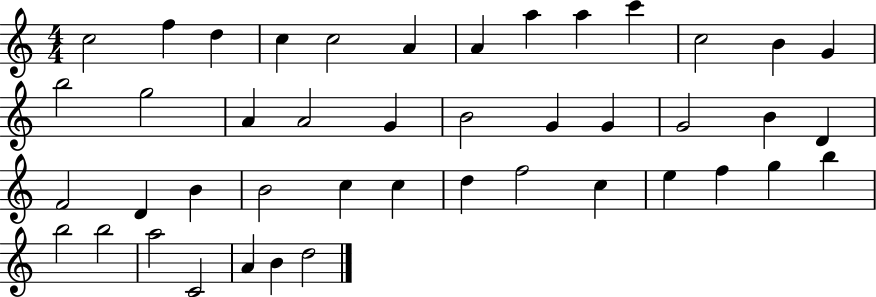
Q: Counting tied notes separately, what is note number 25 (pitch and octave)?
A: F4